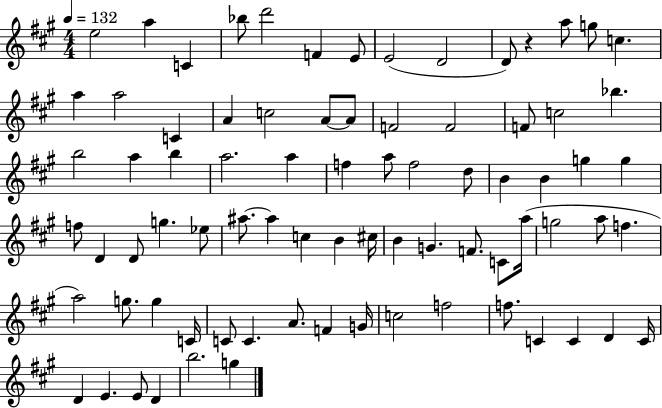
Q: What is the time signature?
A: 4/4